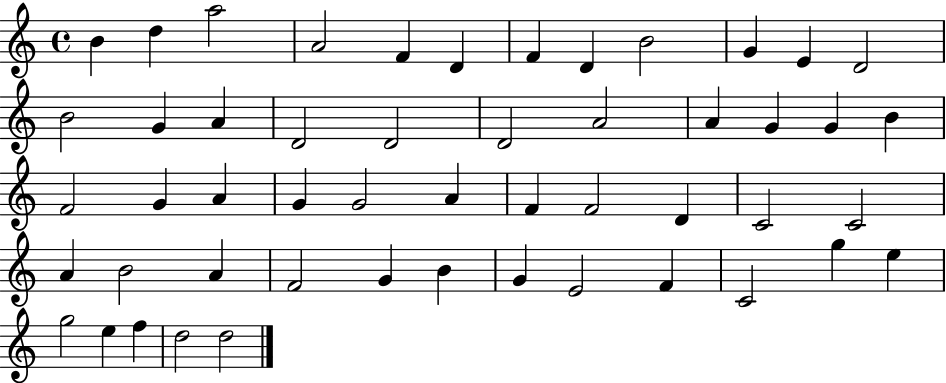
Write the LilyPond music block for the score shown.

{
  \clef treble
  \time 4/4
  \defaultTimeSignature
  \key c \major
  b'4 d''4 a''2 | a'2 f'4 d'4 | f'4 d'4 b'2 | g'4 e'4 d'2 | \break b'2 g'4 a'4 | d'2 d'2 | d'2 a'2 | a'4 g'4 g'4 b'4 | \break f'2 g'4 a'4 | g'4 g'2 a'4 | f'4 f'2 d'4 | c'2 c'2 | \break a'4 b'2 a'4 | f'2 g'4 b'4 | g'4 e'2 f'4 | c'2 g''4 e''4 | \break g''2 e''4 f''4 | d''2 d''2 | \bar "|."
}